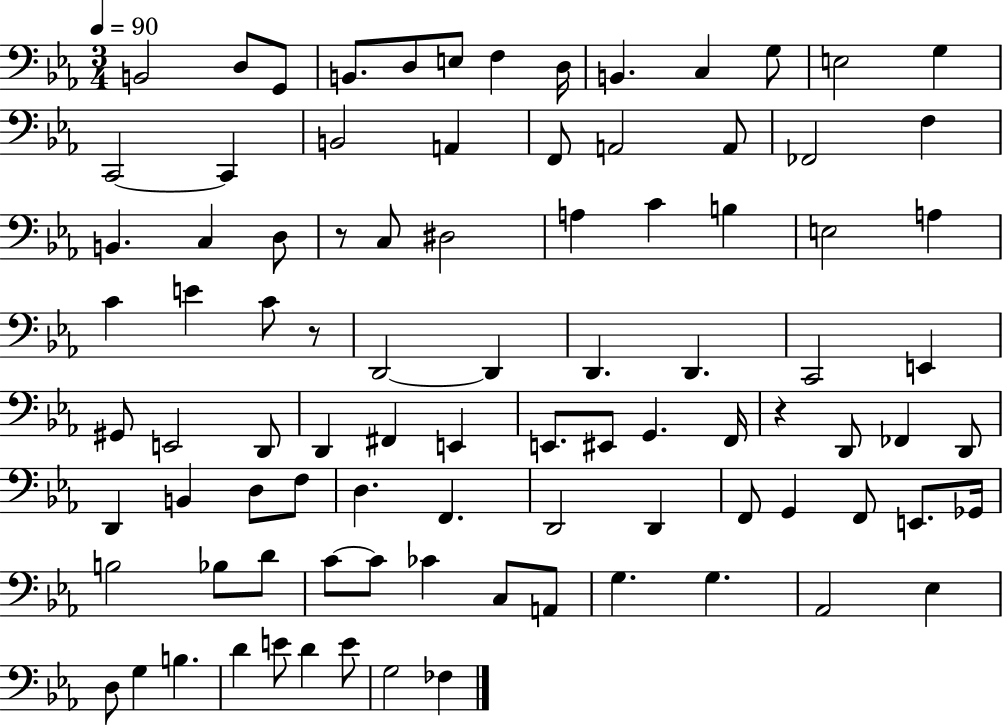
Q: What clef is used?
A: bass